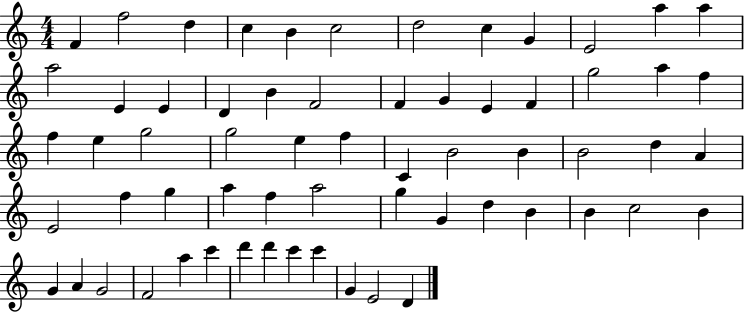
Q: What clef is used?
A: treble